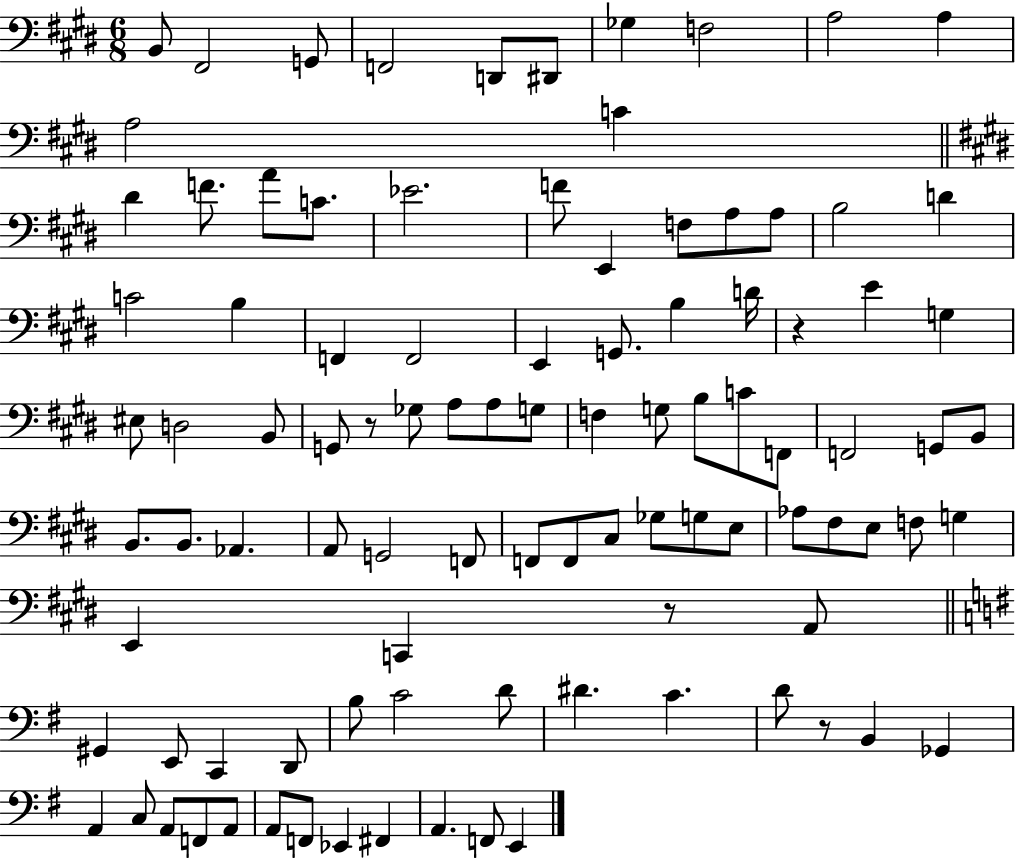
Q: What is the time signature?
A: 6/8